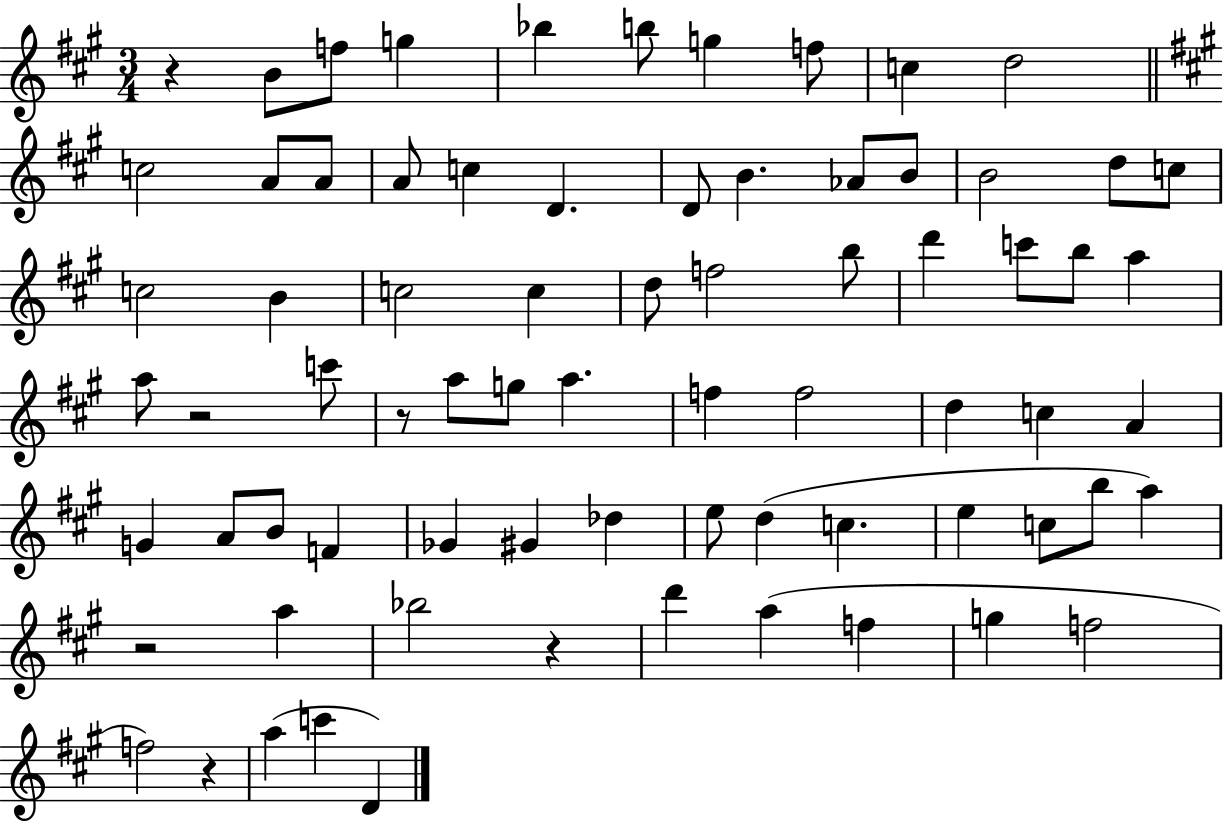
R/q B4/e F5/e G5/q Bb5/q B5/e G5/q F5/e C5/q D5/h C5/h A4/e A4/e A4/e C5/q D4/q. D4/e B4/q. Ab4/e B4/e B4/h D5/e C5/e C5/h B4/q C5/h C5/q D5/e F5/h B5/e D6/q C6/e B5/e A5/q A5/e R/h C6/e R/e A5/e G5/e A5/q. F5/q F5/h D5/q C5/q A4/q G4/q A4/e B4/e F4/q Gb4/q G#4/q Db5/q E5/e D5/q C5/q. E5/q C5/e B5/e A5/q R/h A5/q Bb5/h R/q D6/q A5/q F5/q G5/q F5/h F5/h R/q A5/q C6/q D4/q